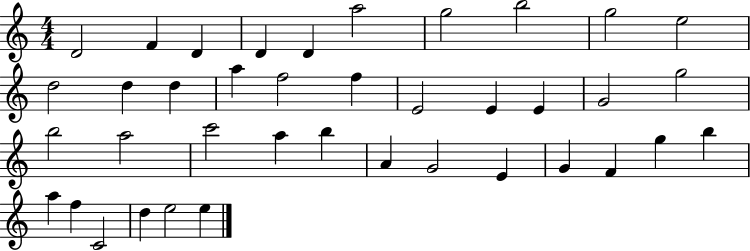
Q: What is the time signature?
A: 4/4